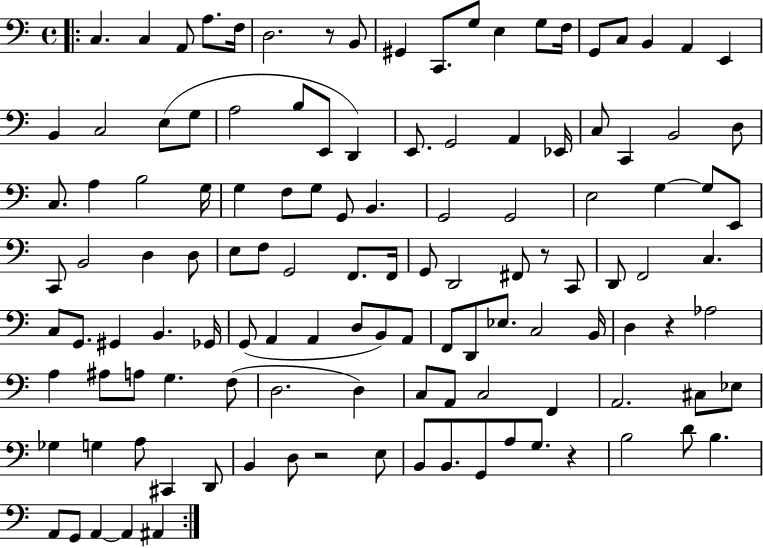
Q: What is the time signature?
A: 4/4